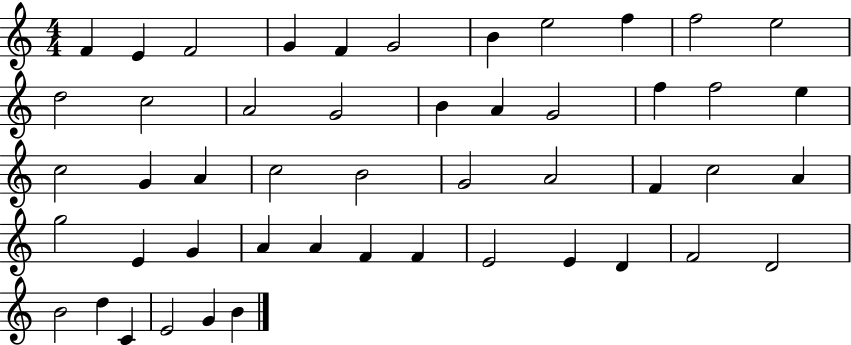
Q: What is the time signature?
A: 4/4